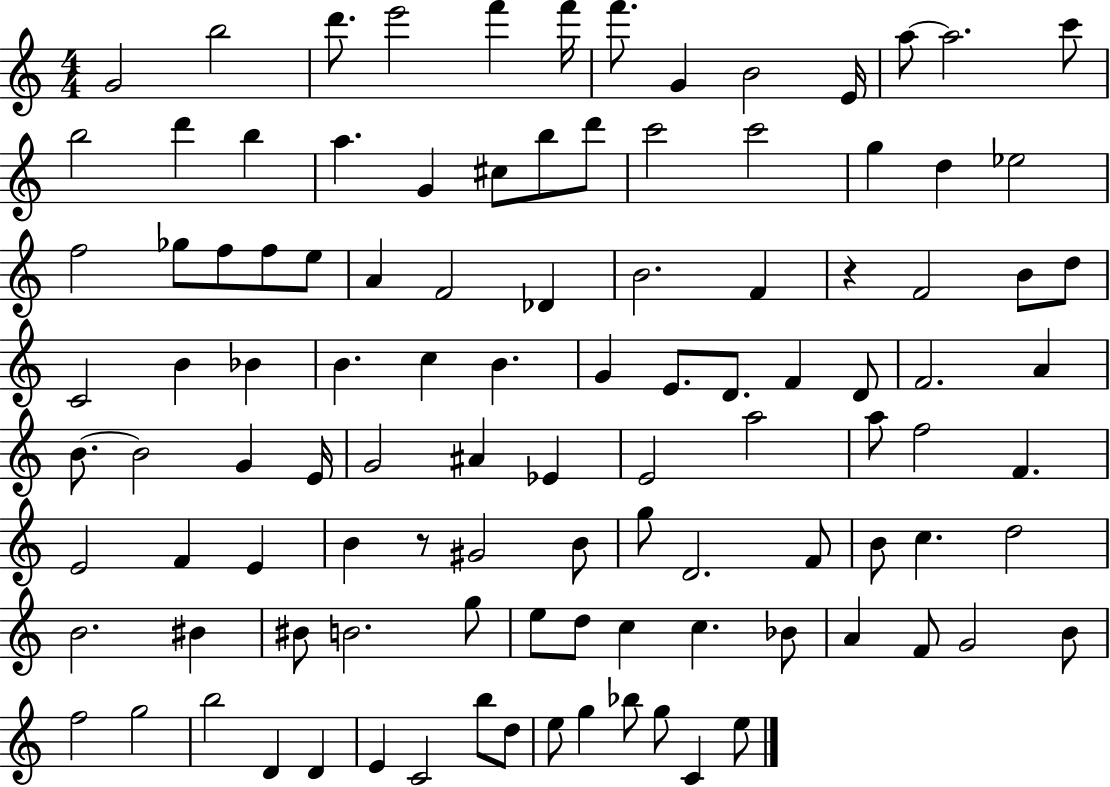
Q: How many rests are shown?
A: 2